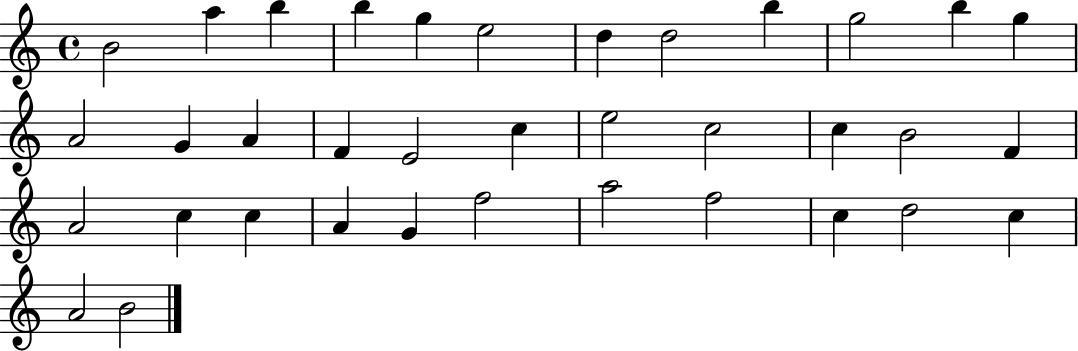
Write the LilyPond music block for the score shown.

{
  \clef treble
  \time 4/4
  \defaultTimeSignature
  \key c \major
  b'2 a''4 b''4 | b''4 g''4 e''2 | d''4 d''2 b''4 | g''2 b''4 g''4 | \break a'2 g'4 a'4 | f'4 e'2 c''4 | e''2 c''2 | c''4 b'2 f'4 | \break a'2 c''4 c''4 | a'4 g'4 f''2 | a''2 f''2 | c''4 d''2 c''4 | \break a'2 b'2 | \bar "|."
}